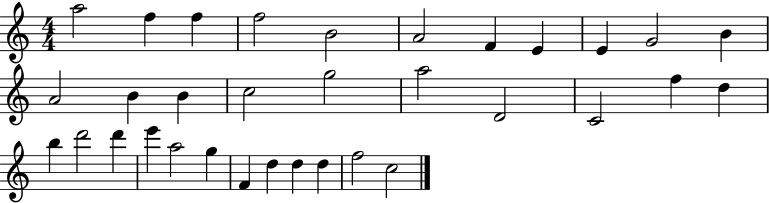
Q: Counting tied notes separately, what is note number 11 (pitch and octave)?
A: B4